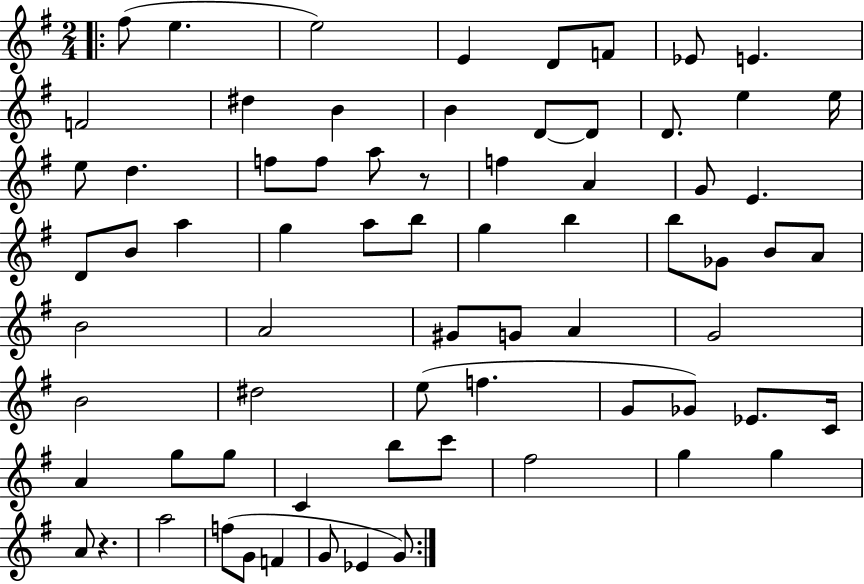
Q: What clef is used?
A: treble